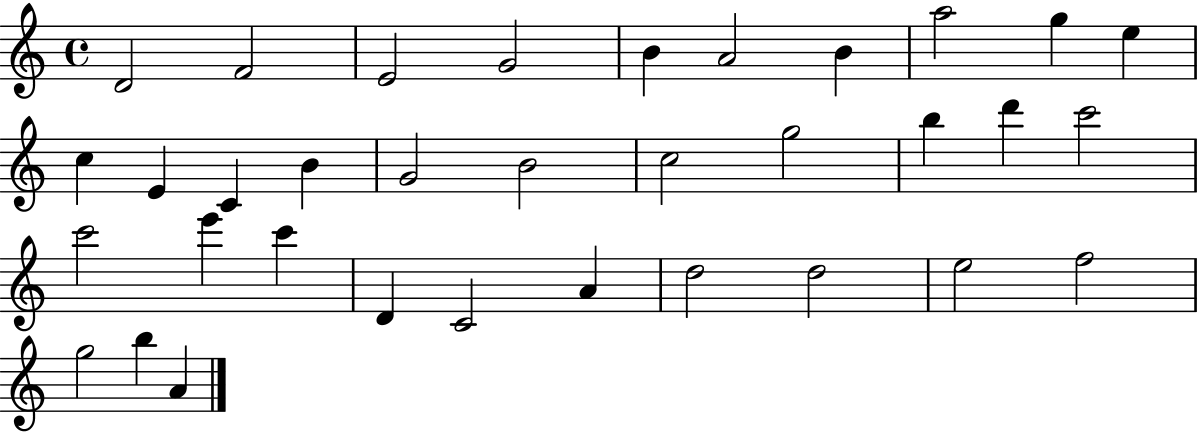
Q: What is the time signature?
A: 4/4